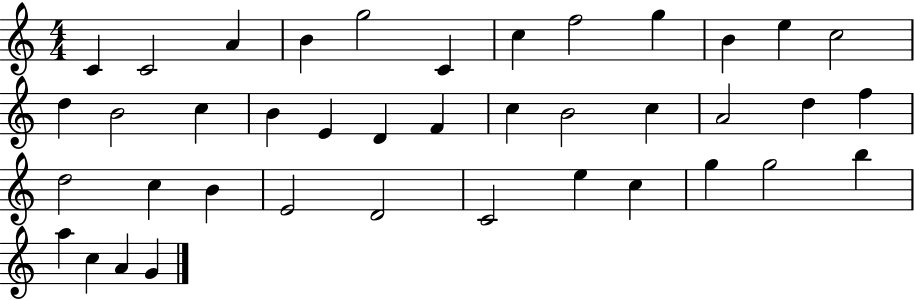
{
  \clef treble
  \numericTimeSignature
  \time 4/4
  \key c \major
  c'4 c'2 a'4 | b'4 g''2 c'4 | c''4 f''2 g''4 | b'4 e''4 c''2 | \break d''4 b'2 c''4 | b'4 e'4 d'4 f'4 | c''4 b'2 c''4 | a'2 d''4 f''4 | \break d''2 c''4 b'4 | e'2 d'2 | c'2 e''4 c''4 | g''4 g''2 b''4 | \break a''4 c''4 a'4 g'4 | \bar "|."
}